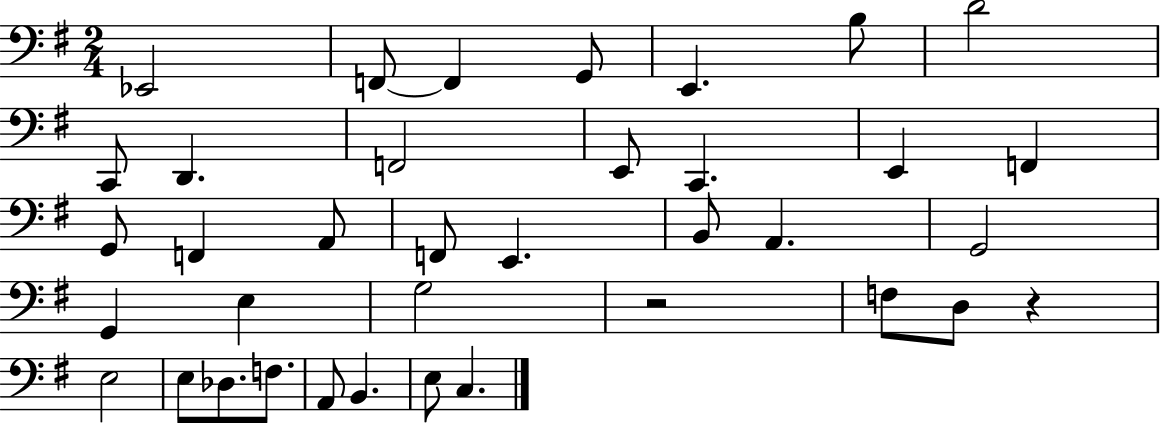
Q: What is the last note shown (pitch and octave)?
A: C3